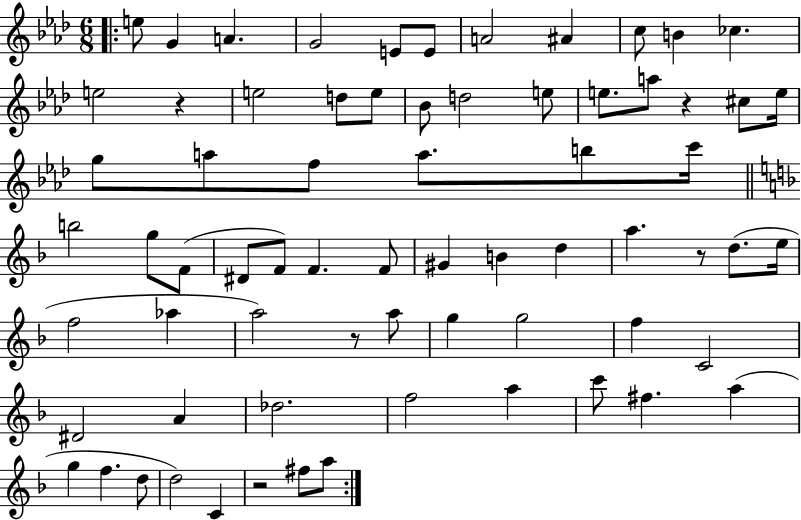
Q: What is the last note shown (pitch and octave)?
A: A5